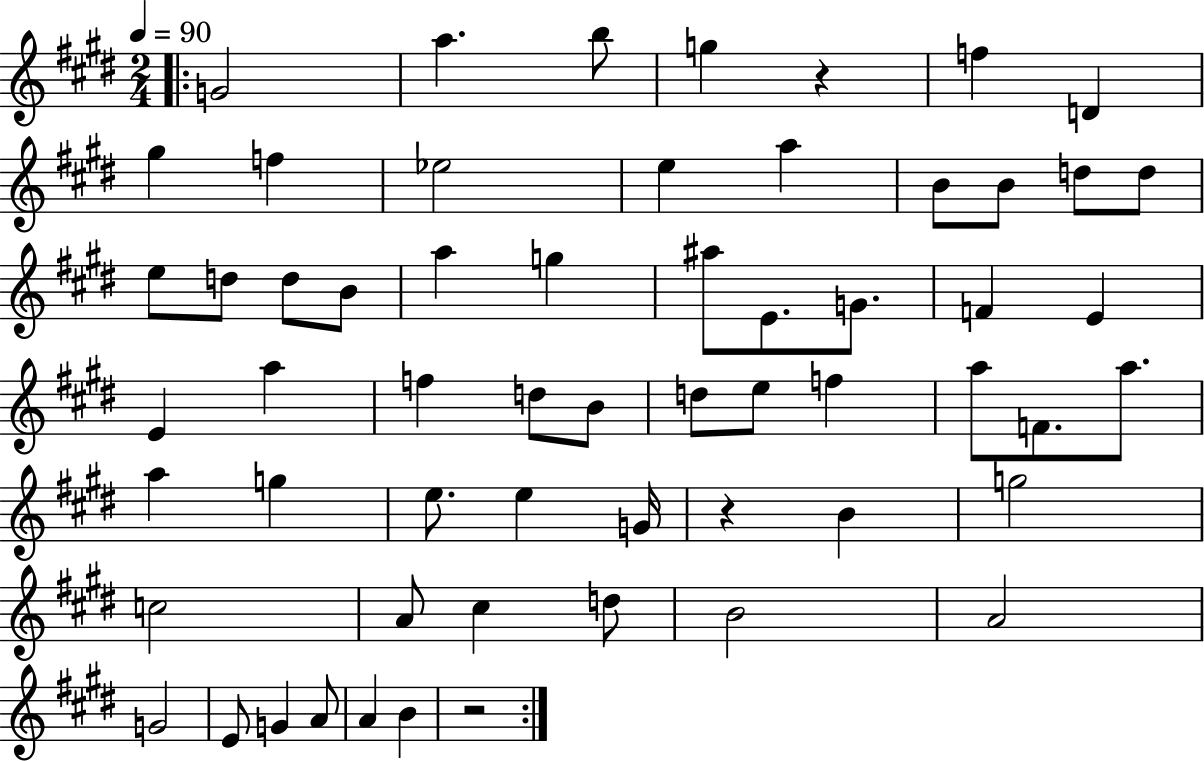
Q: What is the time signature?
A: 2/4